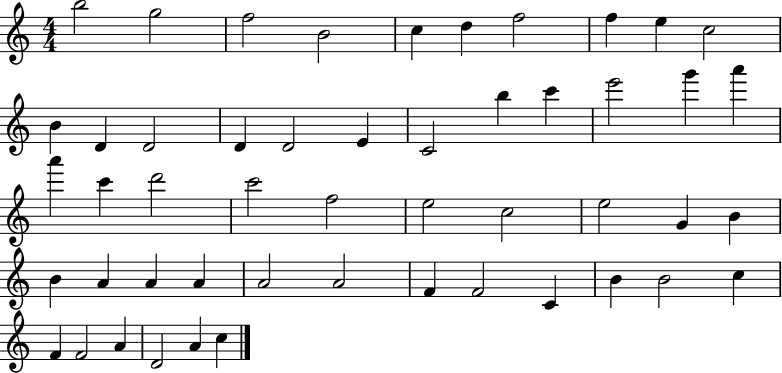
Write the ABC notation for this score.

X:1
T:
M:4/4
L:1/8
K:C
b4 g4 | f4 B4 | c2 d2 f4 | f2 e2 c4 |
B2 D2 D4 | D2 D4 E2 | C4 b2 c'2 | e'4 g'2 a'2 |
a'2 c'2 d'4 | c'4 f4 | e4 c4 | e4 G2 B2 |
B2 A2 A2 A2 | A4 A4 | F2 F4 C2 | B2 B4 c2 |
F2 F4 A2 | D4 A2 c2 |]